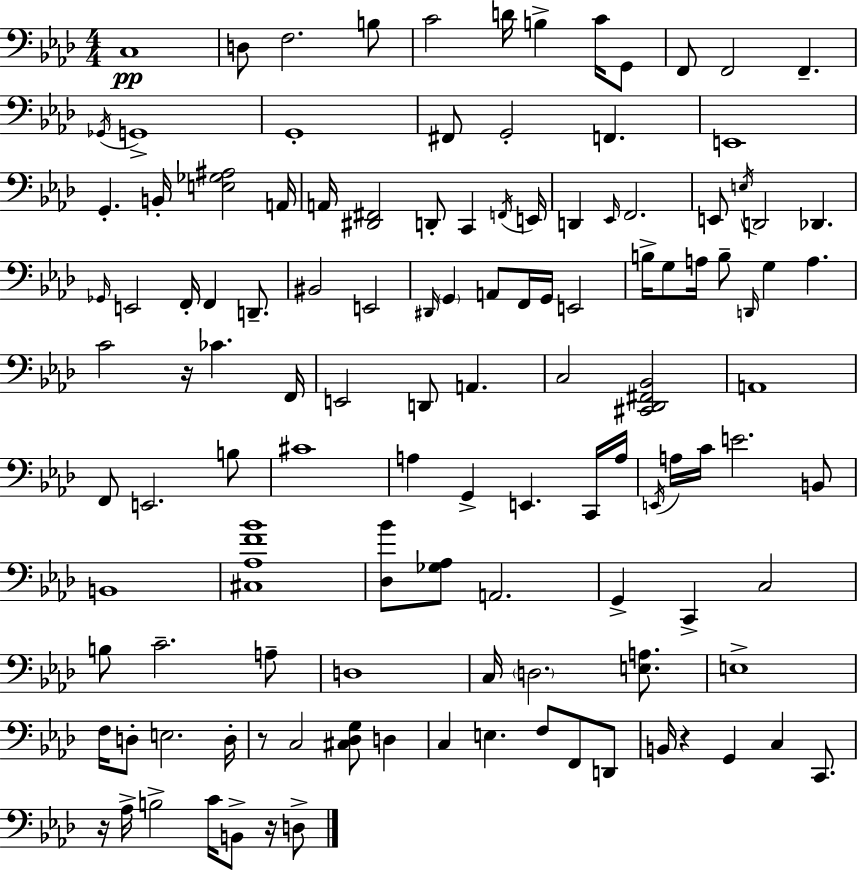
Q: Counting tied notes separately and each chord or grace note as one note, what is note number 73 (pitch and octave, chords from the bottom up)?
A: C2